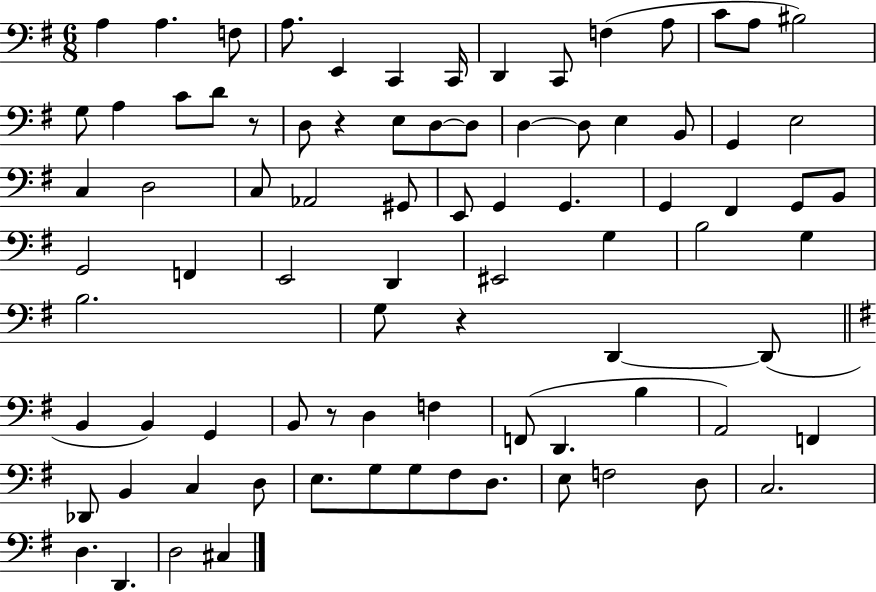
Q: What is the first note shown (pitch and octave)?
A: A3